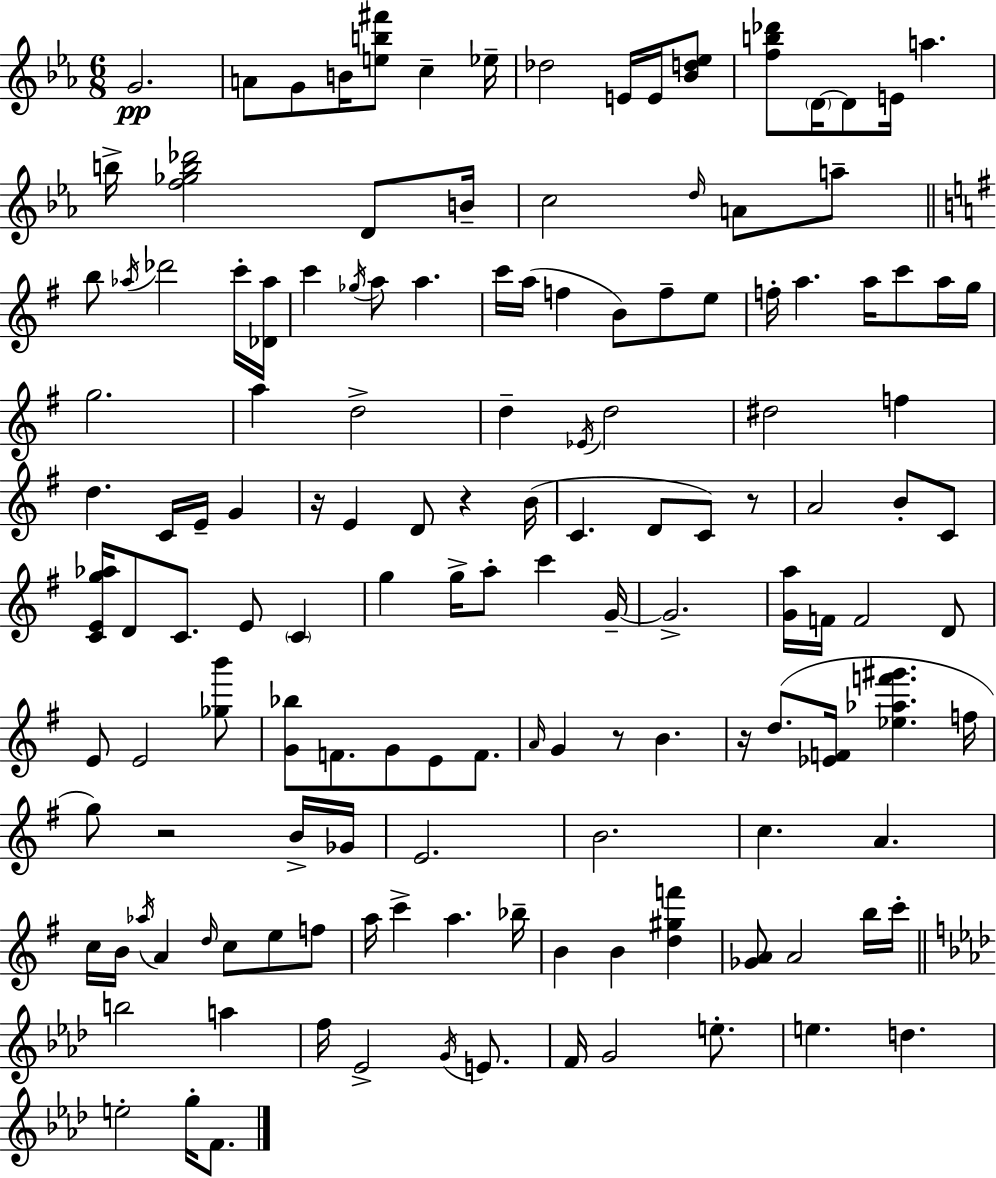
X:1
T:
M:6/8
L:1/8
K:Cm
!pp!G6 | =A G =B/2 [=e=b^f'] !tenuto!c2 !tenuto!_e/2 | _d4 =E/2 =E/2 [B=d_e] | [f=b_d'] =D/2- =D =E/2 =a3 |
!accent!=b/2 [f_g=b_d']4 =D !tenuto!=B/2 | c4 {d/2} =A !tenuto!=a ||
K:G
b {/_a/2} _d'4 .c'/2 [_D_a]/2 | c'2 {/_g/2} a a3 | c'/2 (a/2 =f2 B) !tenuto!=f e | .=f/2 a3 a/2 c' a/2 g/2 |
g6 | a2 !accent!d4 | !tenuto!d2 {/_E/2} d4 | ^d4 =f2 |
d3 C/2 !tenuto!E/2 G2 | z/2 E2 D z2 (B/2 | C3 D C) z | A4 .B C |
[CEg_a]/2 D C3/2 E C2 | g2 !accent!g/2 .a c'2 !tenuto!G/2- | !accent!G6 | [Ga]/2 =F/2 =F4 D |
E E4 [_gb'] | [G_b] =F3/2 G E =F3/2 | {A/2} G2 z B3 | z/2 (d3/2 [_E=F]/2 [_e_a=f'^g']3 =f/2 |
g) z4 !accent!B/2 _G/2 | E6 | B6 | c3 A3 |
c/2 B/2 {/_a/2} =A2 {d/2} c e =f | a/2 !accent!c'2 a3 !tenuto!_b/2 | B2 B2 [d^g=f']2 | [_GA] A4 b/2 .c'/2 ||
K:Ab
=b4 =a2 | f/2 !accent!E4 {/G/2} =E3/2 | F/2 G4 .=e3/2 | =e3 =d3 |
.=e4 .g/2 F3/2 |]